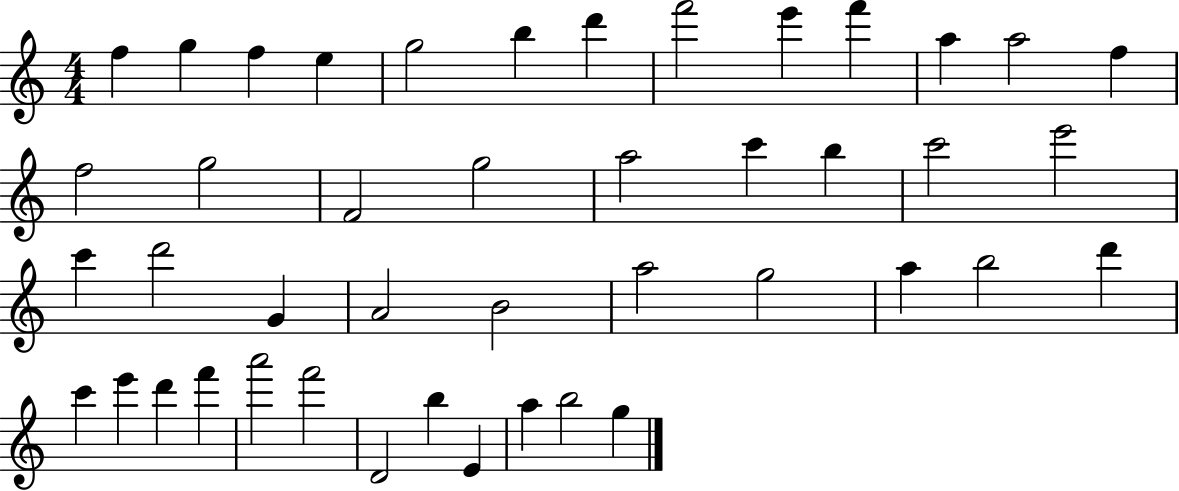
{
  \clef treble
  \numericTimeSignature
  \time 4/4
  \key c \major
  f''4 g''4 f''4 e''4 | g''2 b''4 d'''4 | f'''2 e'''4 f'''4 | a''4 a''2 f''4 | \break f''2 g''2 | f'2 g''2 | a''2 c'''4 b''4 | c'''2 e'''2 | \break c'''4 d'''2 g'4 | a'2 b'2 | a''2 g''2 | a''4 b''2 d'''4 | \break c'''4 e'''4 d'''4 f'''4 | a'''2 f'''2 | d'2 b''4 e'4 | a''4 b''2 g''4 | \break \bar "|."
}